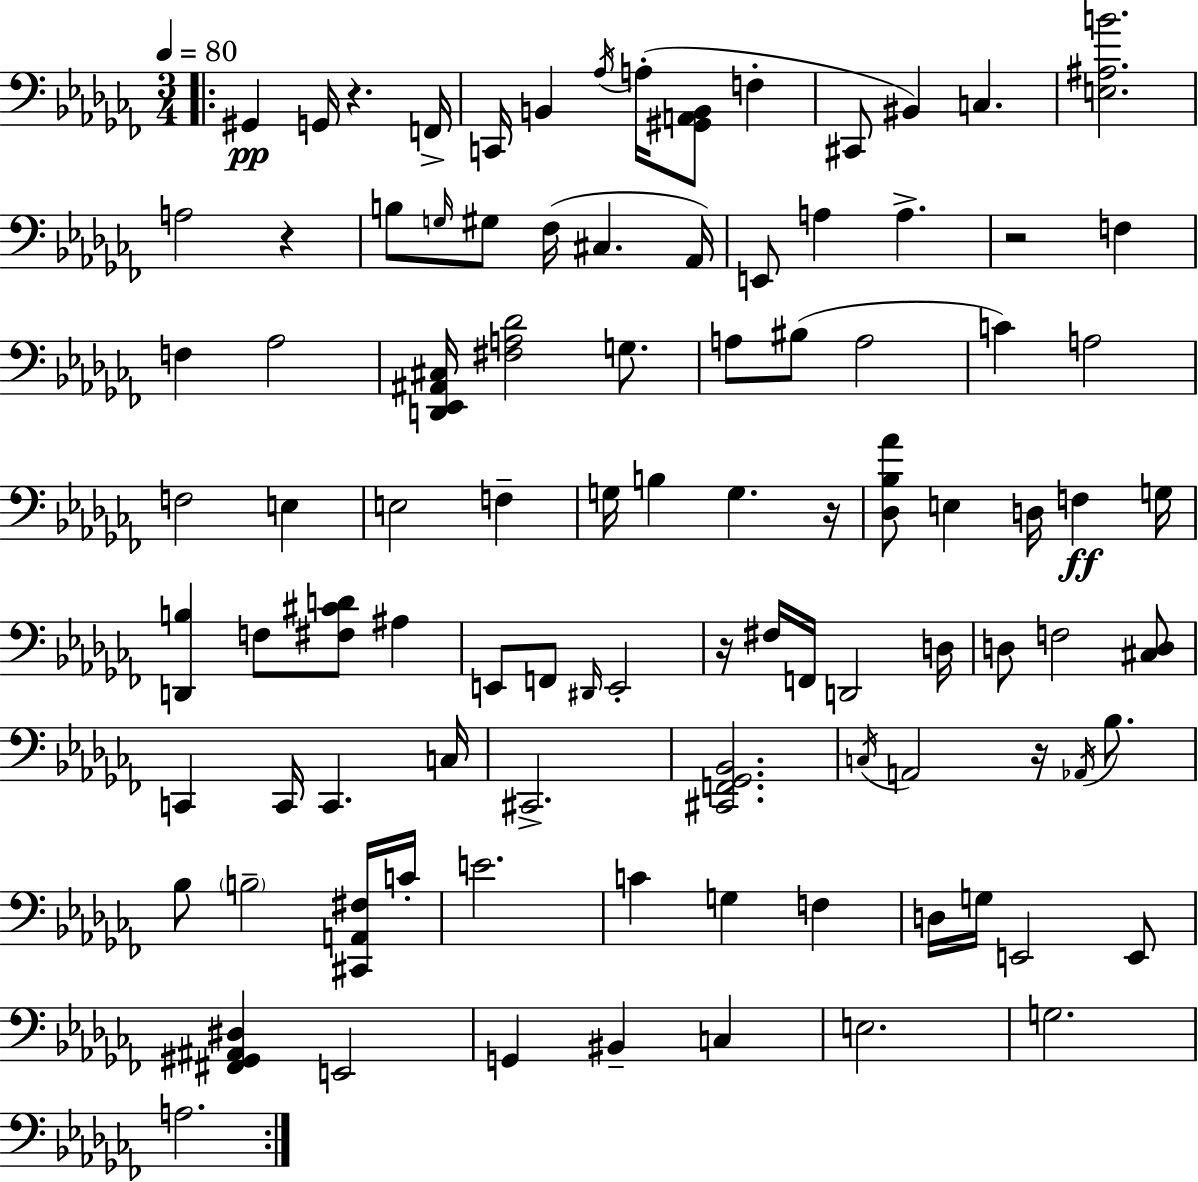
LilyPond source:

{
  \clef bass
  \numericTimeSignature
  \time 3/4
  \key aes \minor
  \tempo 4 = 80
  \repeat volta 2 { \bar ".|:" gis,4\pp g,16 r4. f,16-> | c,16 b,4 \acciaccatura { aes16 }( a16-. <gis, a, b,>8 f4-. | cis,8 bis,4) c4. | <e ais b'>2. | \break a2 r4 | b8 \grace { g16 } gis8 fes16( cis4. aes,16) | e,8 a4 a4.-> | r2 f4 | \break f4 aes2 | <d, ees, ais, cis>16 <fis a des'>2 g8. | a8 bis8( a2 | c'4) a2 | \break f2 e4 | e2 f4-- | g16 b4 g4. r16 | <des bes aes'>8 e4 d16 f4\ff g16 | \break <d, b>4 f8 <fis cis' d'>8 ais4 | e,8 f,8 \grace { dis,16 } e,2-. | r16 fis16 f,16 d,2 d16 | d8 f2 <cis d>8 | \break c,4 c,16 c,4. c16 | cis,2.-> | <cis, f, ges, bes,>2. | \acciaccatura { c16 } a,2 r16 \acciaccatura { aes,16 } bes8. | \break bes8 \parenthesize b2-- <cis, a, fis>16 c'16-. | e'2. | c'4 g4 f4 | d16 g16 e,2 e,8 | \break <fis, gis, ais, dis>4 e,2 | g,4 bis,4-- c4 | e2. | g2. | \break a2. | }
}